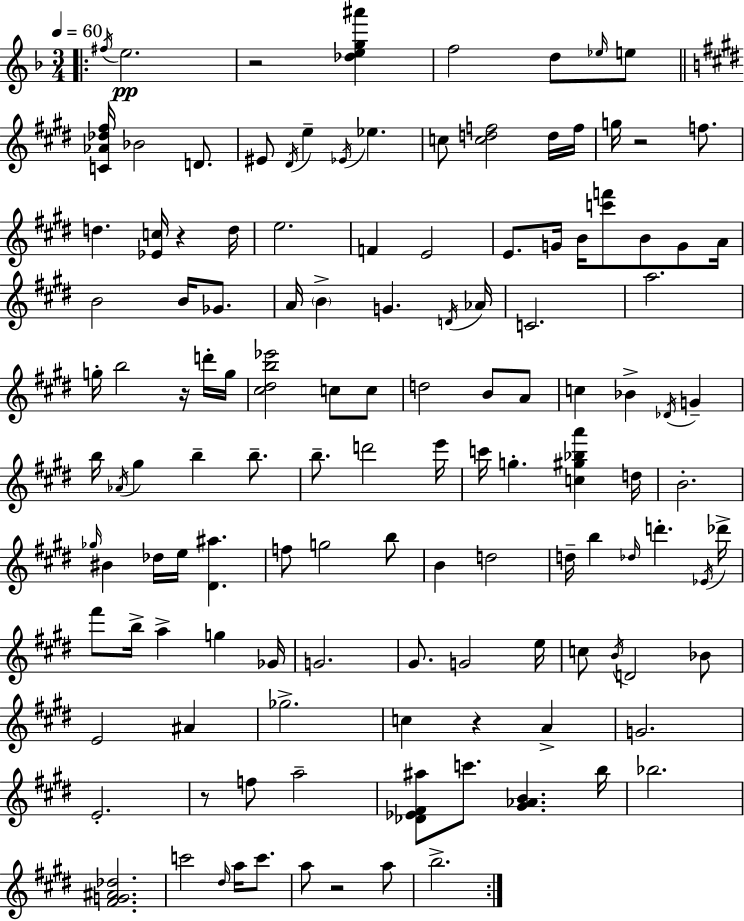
{F#5/s} E5/h. R/h [Db5,E5,G5,A#6]/q F5/h D5/e {Eb5/s} E5/e [C4,Ab4,Db5,F#5]/s Bb4/h D4/e. E#4/e {D#4/s} E5/q {Eb4/s} Eb5/q. C5/e [C5,D5,F5]/h D5/s F5/s G5/s R/h F5/e. D5/q. [Eb4,C5]/s R/q D5/s E5/h. F4/q E4/h E4/e. G4/s B4/s [C6,F6]/e B4/e G4/e A4/s B4/h B4/s Gb4/e. A4/s B4/q G4/q. {D4/s} Ab4/s C4/h. A5/h. G5/s B5/h R/s D6/s G5/s [C#5,D#5,B5,Eb6]/h C5/e C5/e D5/h B4/e A4/e C5/q Bb4/q {Db4/s} G4/q B5/s {Ab4/s} G#5/q B5/q B5/e. B5/e. D6/h E6/s C6/s G5/q. [C5,G#5,Bb5,A6]/q D5/s B4/h. {Gb5/s} B#4/q Db5/s E5/s [D#4,A#5]/q. F5/e G5/h B5/e B4/q D5/h D5/s B5/q {Db5/s} D6/q. {Eb4/s} Db6/s F#6/e B5/s A5/q G5/q Gb4/s G4/h. G#4/e. G4/h E5/s C5/e {B4/s} D4/h Bb4/e E4/h A#4/q Gb5/h. C5/q R/q A4/q G4/h. E4/h. R/e F5/e A5/h [Db4,Eb4,F#4,A#5]/e C6/e. [G#4,Ab4,B4]/q. B5/s Bb5/h. [F#4,G4,A#4,Db5]/h. C6/h {D#5/s} A5/s C6/e. A5/e R/h A5/e B5/h.